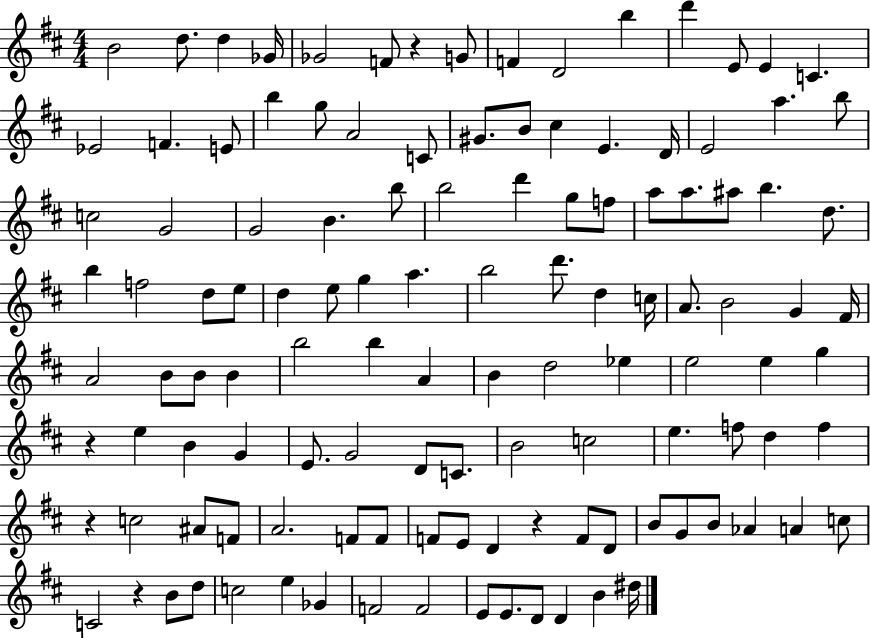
{
  \clef treble
  \numericTimeSignature
  \time 4/4
  \key d \major
  b'2 d''8. d''4 ges'16 | ges'2 f'8 r4 g'8 | f'4 d'2 b''4 | d'''4 e'8 e'4 c'4. | \break ees'2 f'4. e'8 | b''4 g''8 a'2 c'8 | gis'8. b'8 cis''4 e'4. d'16 | e'2 a''4. b''8 | \break c''2 g'2 | g'2 b'4. b''8 | b''2 d'''4 g''8 f''8 | a''8 a''8. ais''8 b''4. d''8. | \break b''4 f''2 d''8 e''8 | d''4 e''8 g''4 a''4. | b''2 d'''8. d''4 c''16 | a'8. b'2 g'4 fis'16 | \break a'2 b'8 b'8 b'4 | b''2 b''4 a'4 | b'4 d''2 ees''4 | e''2 e''4 g''4 | \break r4 e''4 b'4 g'4 | e'8. g'2 d'8 c'8. | b'2 c''2 | e''4. f''8 d''4 f''4 | \break r4 c''2 ais'8 f'8 | a'2. f'8 f'8 | f'8 e'8 d'4 r4 f'8 d'8 | b'8 g'8 b'8 aes'4 a'4 c''8 | \break c'2 r4 b'8 d''8 | c''2 e''4 ges'4 | f'2 f'2 | e'8 e'8. d'8 d'4 b'4 dis''16 | \break \bar "|."
}